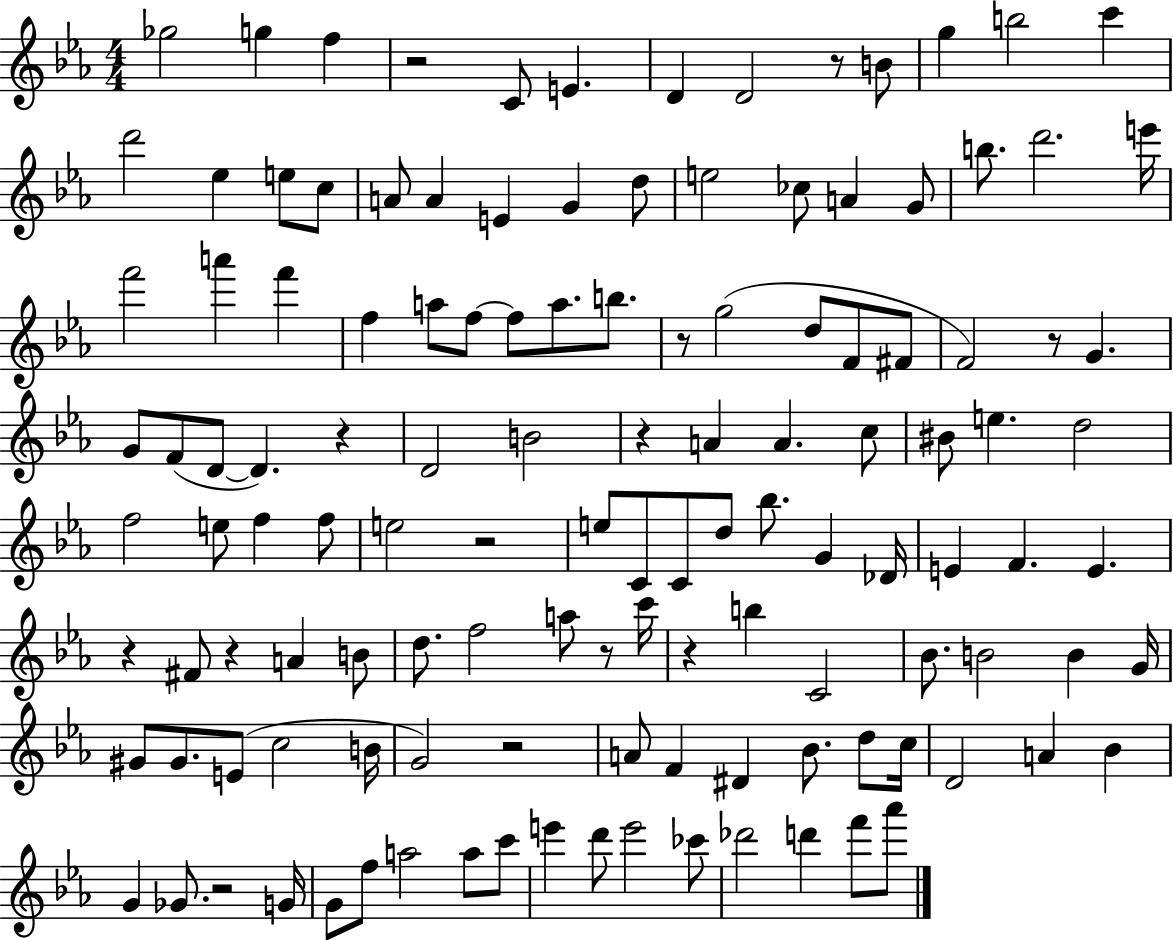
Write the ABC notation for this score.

X:1
T:
M:4/4
L:1/8
K:Eb
_g4 =g2 f2 | z4 C =E3 | D2 D4 z =B | g2 =b4 c'2 |
d'4 e2 =e c | =A =A2 =E2 G2 d | =e4 _c =A2 G | =b3/2 d'6 =e'/2 |
f'4 =a'2 f'2 | f2 =a f- f =a3/2 =b3/2 | z (g4 d F ^F | F4) z G3 |
G (F D- D3) z2 | D4 =B4 | z2 =A2 =A3 c | ^B =e3 d4 |
f4 =e f2 f | =e4 z4 | =e C C d b3/2 G2 _D/2 | =E2 F3 =E3 |
z2 ^F z2 =A2 =B | d3/2 f4 =a z c'/2 | z2 =b2 C4 | B3/2 =B4 =B2 G/2 |
^G ^G3/2 (=E c4 =B/2 | G4) z4 | =A F2 ^D2 B3/2 =d c/2 | D4 =A2 B2 |
G2 _G3/2 z4 =G/2 | G f =a4 =a c' | =e'2 d' =e'4 _c' | _d'4 =d'2 f' a' |]